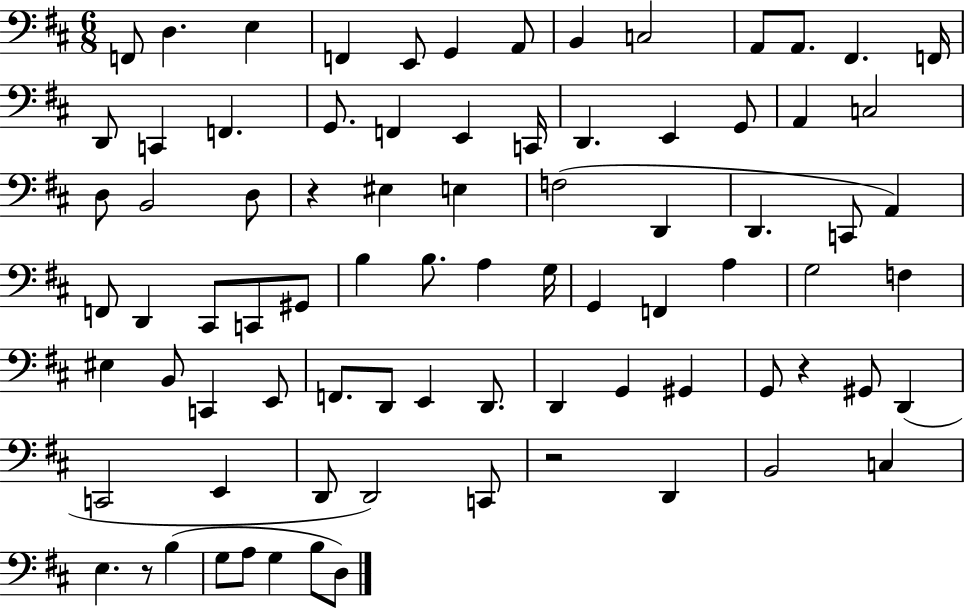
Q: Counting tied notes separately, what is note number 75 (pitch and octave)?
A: A3